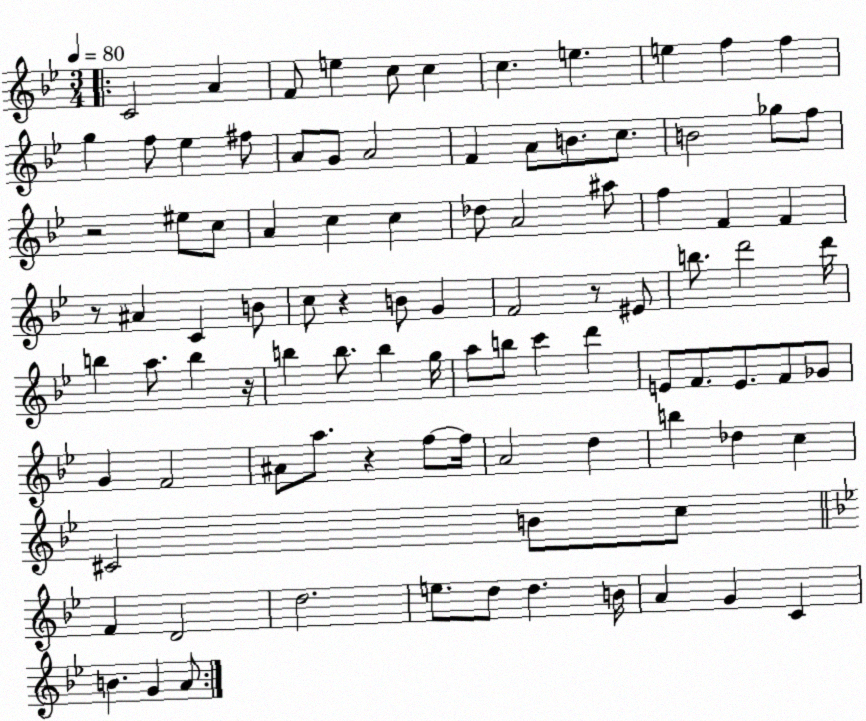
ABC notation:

X:1
T:
M:3/4
L:1/8
Q:1/4=80
K:Bb
|: C4 A2 | F =e2 c c2 | c3 =e3 | =e2 f2 f2 |
g2 f e2 ^f | A G A4 | F2 A =B3/2 c3/2 | =B4 _g f |
z4 ^e c | A2 c2 c2 | _d A4 ^a | f2 F2 F2 |
z ^A2 C2 =B | c z2 =B G2 | F4 z ^E | =b3/2 d'4 d'/2 |
=b2 a3/2 =b2 z/2 | =b2 =b3/2 =b2 g/2 | a =b c'2 d'2 | =E F3/2 =E3/2 F _G |
G2 F4 | ^A =a3/2 z2 f- f/2 | A4 d2 | =b2 _d2 c2 |
^C4 =B =c ||
K:Bb
F2 D4 | d6 | =e3/2 d d3 =B/2 | A2 G2 C2 |
=B3 G2 A :|